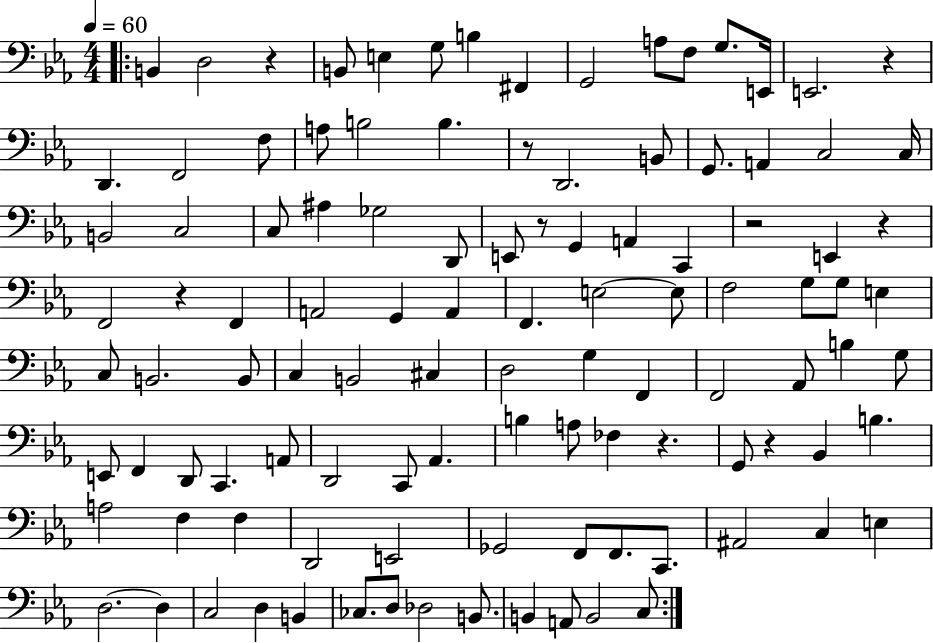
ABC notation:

X:1
T:
M:4/4
L:1/8
Q:1/4=60
K:Eb clef=bass
|: =B,,2 D,4 z2 | =B,, =E,2 G, =B,2 ^F,,2 | G,,4 =A, F, G,3/2 =E,,/2 | =E,,6 z2 |
D,,3 F,,4 F, | =A, =B,4 =B,3 | z D,,6 =B,, | G,,3/2 =A,,2 C,4 C,/2 |
=B,,4 C,4 | C, ^A,2 _G,4 D,, | =E,, z G,,2 =A,,2 C,,2 | z4 =E,,2 z2 |
F,,4 z2 F,,2 | =A,,4 G,,2 =A,,2 | F,,3 =E,4- =E, | F,4 G, G, =E,2 |
C, =B,,6 =B,, | C,2 =B,,4 ^C,2 | D,4 G,2 F,,2 | F,,4 A,, =B,2 G, |
=E,, F,,2 D,, C,,3 =A,, | D,,4 C,, A,,3 | =B,2 =A, _F,2 z3 | G,, z2 B,,2 =B,3 |
=A,4 F,2 F,2 | D,,4 =E,,4 | _G,,4 F,, F,,3/2 C,,3/2 | ^A,,4 C,2 =E,2 |
D,6- D,2 | C,4 D,2 =B,,2 | _C,3/2 D, _D,4 =B,,3/2 | =B,,2 =A,, =B,,4 C, :|